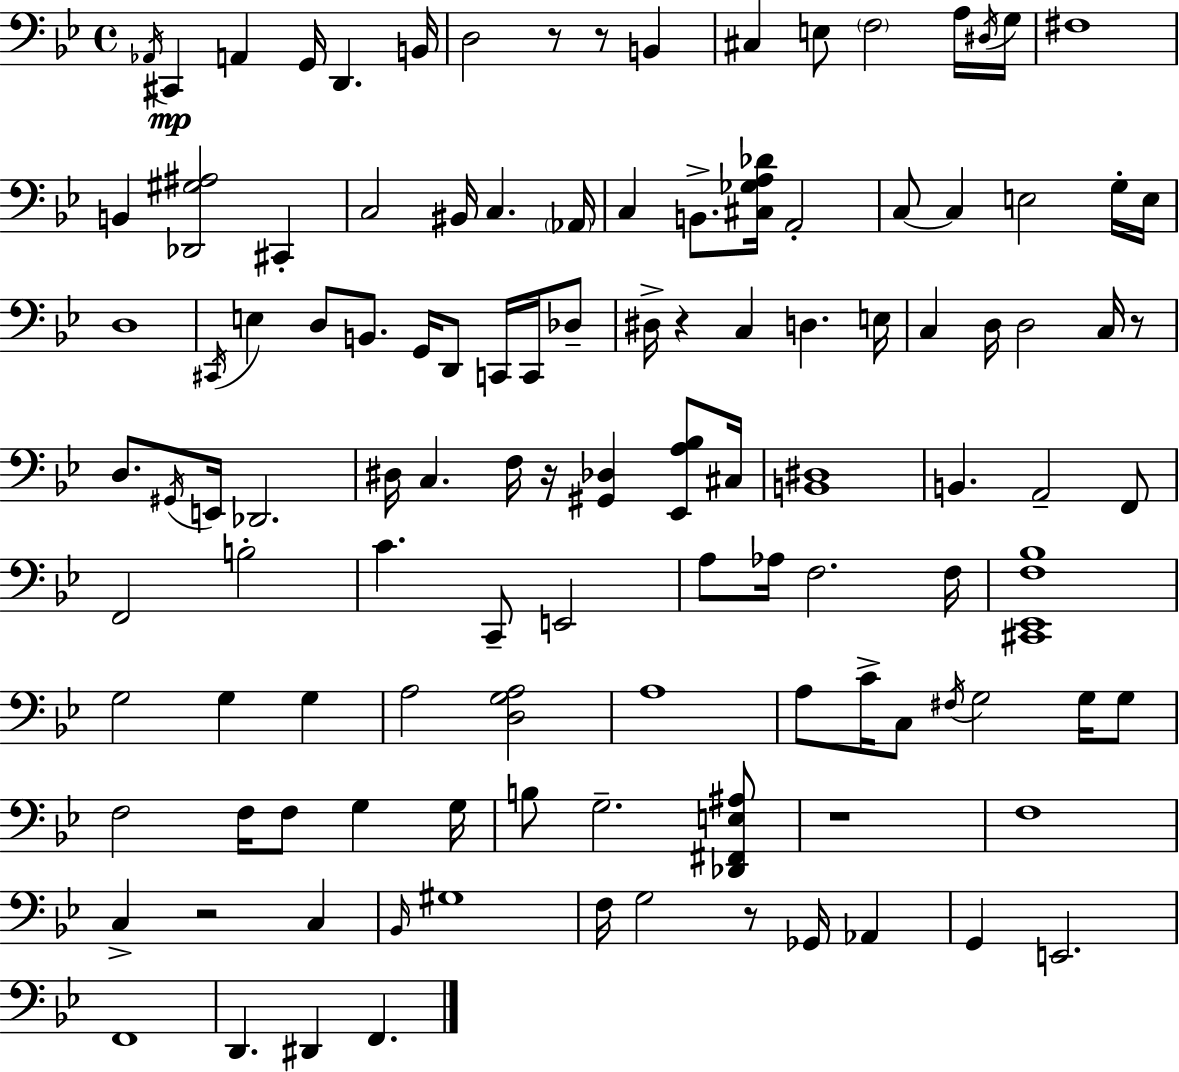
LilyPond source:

{
  \clef bass
  \time 4/4
  \defaultTimeSignature
  \key bes \major
  \acciaccatura { aes,16 }\mp cis,4 a,4 g,16 d,4. b,16 | d2 r8 r8 b,4 | cis4 e8 \parenthesize f2 a16 \acciaccatura { dis16 } g16 | fis1 | \break b,4 <des, gis ais>2 cis,4-. | c2 bis,16 c4. \parenthesize aes,16 | c4 b,8.-> <cis ges a des'>16 a,2-. | c8~ c4 e2 g16-. e16 | \break d1 | \acciaccatura { cis,16 } e4 d8 b,8. g,16 d,8 c,16 c,16 des8-- | dis16-> r4 c4 d4. e16 | c4 d16 d2 c16 r8 | \break d8. \acciaccatura { gis,16 } e,16 des,2. | dis16 c4. f16 r16 <gis, des>4 <ees, a bes>8 cis16 | <b, dis>1 | b,4. a,2-- f,8 | \break f,2 b2-. | c'4. c,8-- e,2 | a8 aes16 f2. f16 | <cis, ees, f bes>1 | \break g2 g4 g4 | a2 <d g a>2 | a1 | a8 c'16-> c8 \acciaccatura { fis16 } g2 g16 g8 | \break f2 f16 f8 g4 g16 | b8 g2.-- <des, fis, e ais>8 | r1 | f1 | \break c4-> r2 c4 | \grace { bes,16 } gis1 | f16 g2 r8 ges,16 aes,4 | g,4 e,2. | \break f,1 | d,4. dis,4 f,4. | \bar "|."
}